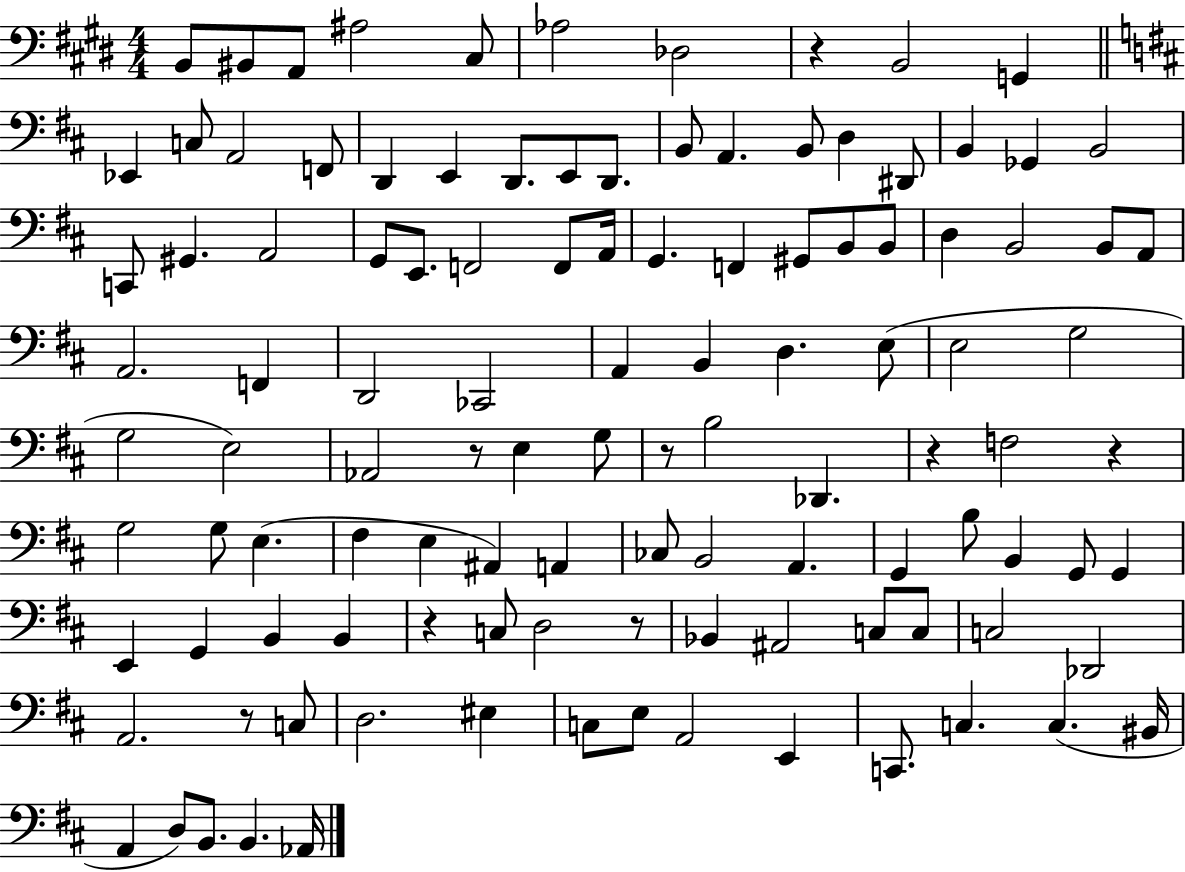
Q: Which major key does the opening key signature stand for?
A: E major